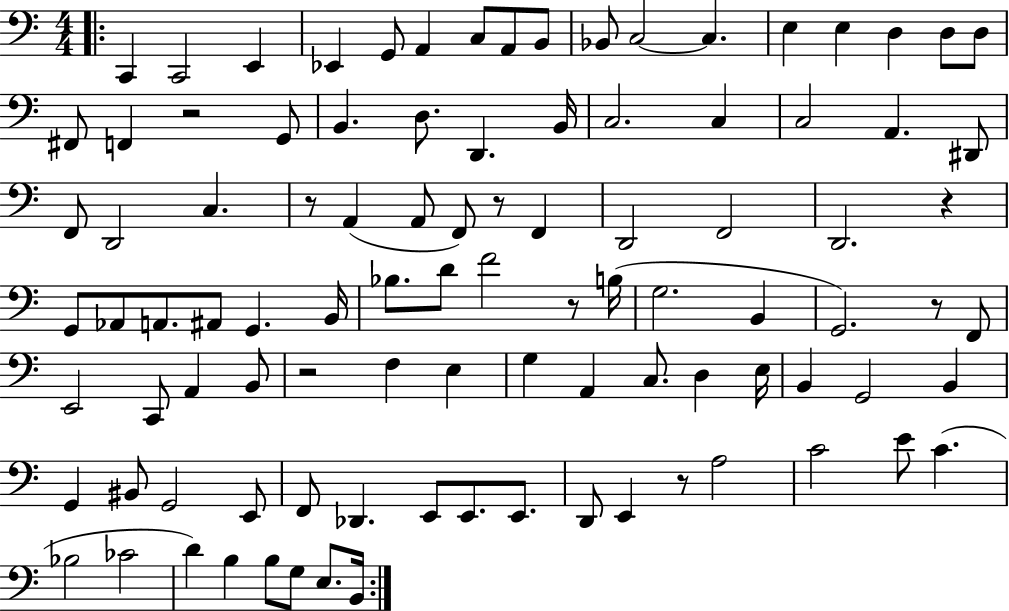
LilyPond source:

{
  \clef bass
  \numericTimeSignature
  \time 4/4
  \key c \major
  \repeat volta 2 { \bar ".|:" c,4 c,2 e,4 | ees,4 g,8 a,4 c8 a,8 b,8 | bes,8 c2~ c4. | e4 e4 d4 d8 d8 | \break fis,8 f,4 r2 g,8 | b,4. d8. d,4. b,16 | c2. c4 | c2 a,4. dis,8 | \break f,8 d,2 c4. | r8 a,4( a,8 f,8) r8 f,4 | d,2 f,2 | d,2. r4 | \break g,8 aes,8 a,8. ais,8 g,4. b,16 | bes8. d'8 f'2 r8 b16( | g2. b,4 | g,2.) r8 f,8 | \break e,2 c,8 a,4 b,8 | r2 f4 e4 | g4 a,4 c8. d4 e16 | b,4 g,2 b,4 | \break g,4 bis,8 g,2 e,8 | f,8 des,4. e,8 e,8. e,8. | d,8 e,4 r8 a2 | c'2 e'8 c'4.( | \break bes2 ces'2 | d'4) b4 b8 g8 e8. b,16 | }
}